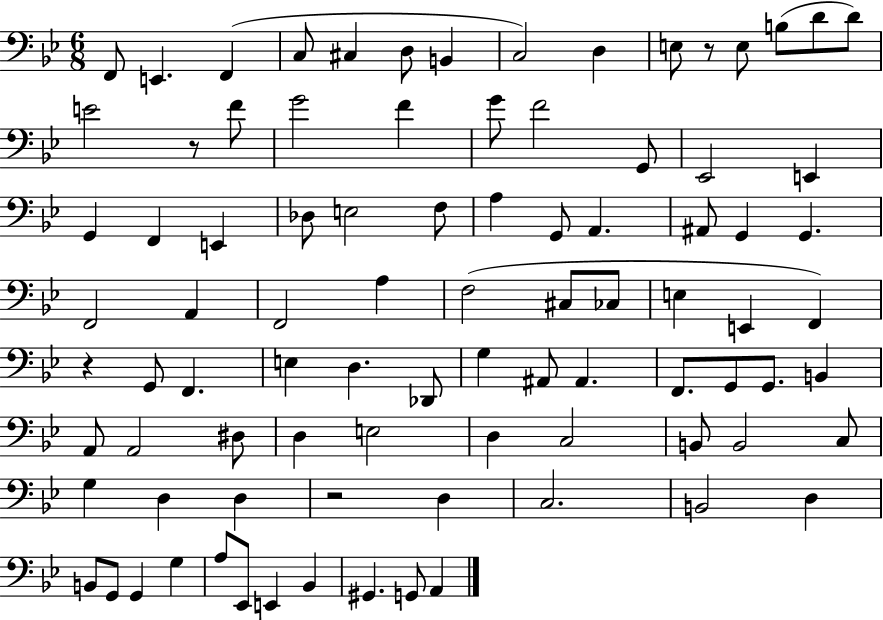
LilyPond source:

{
  \clef bass
  \numericTimeSignature
  \time 6/8
  \key bes \major
  f,8 e,4. f,4( | c8 cis4 d8 b,4 | c2) d4 | e8 r8 e8 b8( d'8 d'8) | \break e'2 r8 f'8 | g'2 f'4 | g'8 f'2 g,8 | ees,2 e,4 | \break g,4 f,4 e,4 | des8 e2 f8 | a4 g,8 a,4. | ais,8 g,4 g,4. | \break f,2 a,4 | f,2 a4 | f2( cis8 ces8 | e4 e,4 f,4) | \break r4 g,8 f,4. | e4 d4. des,8 | g4 ais,8 ais,4. | f,8. g,8 g,8. b,4 | \break a,8 a,2 dis8 | d4 e2 | d4 c2 | b,8 b,2 c8 | \break g4 d4 d4 | r2 d4 | c2. | b,2 d4 | \break b,8 g,8 g,4 g4 | a8 ees,8 e,4 bes,4 | gis,4. g,8 a,4 | \bar "|."
}